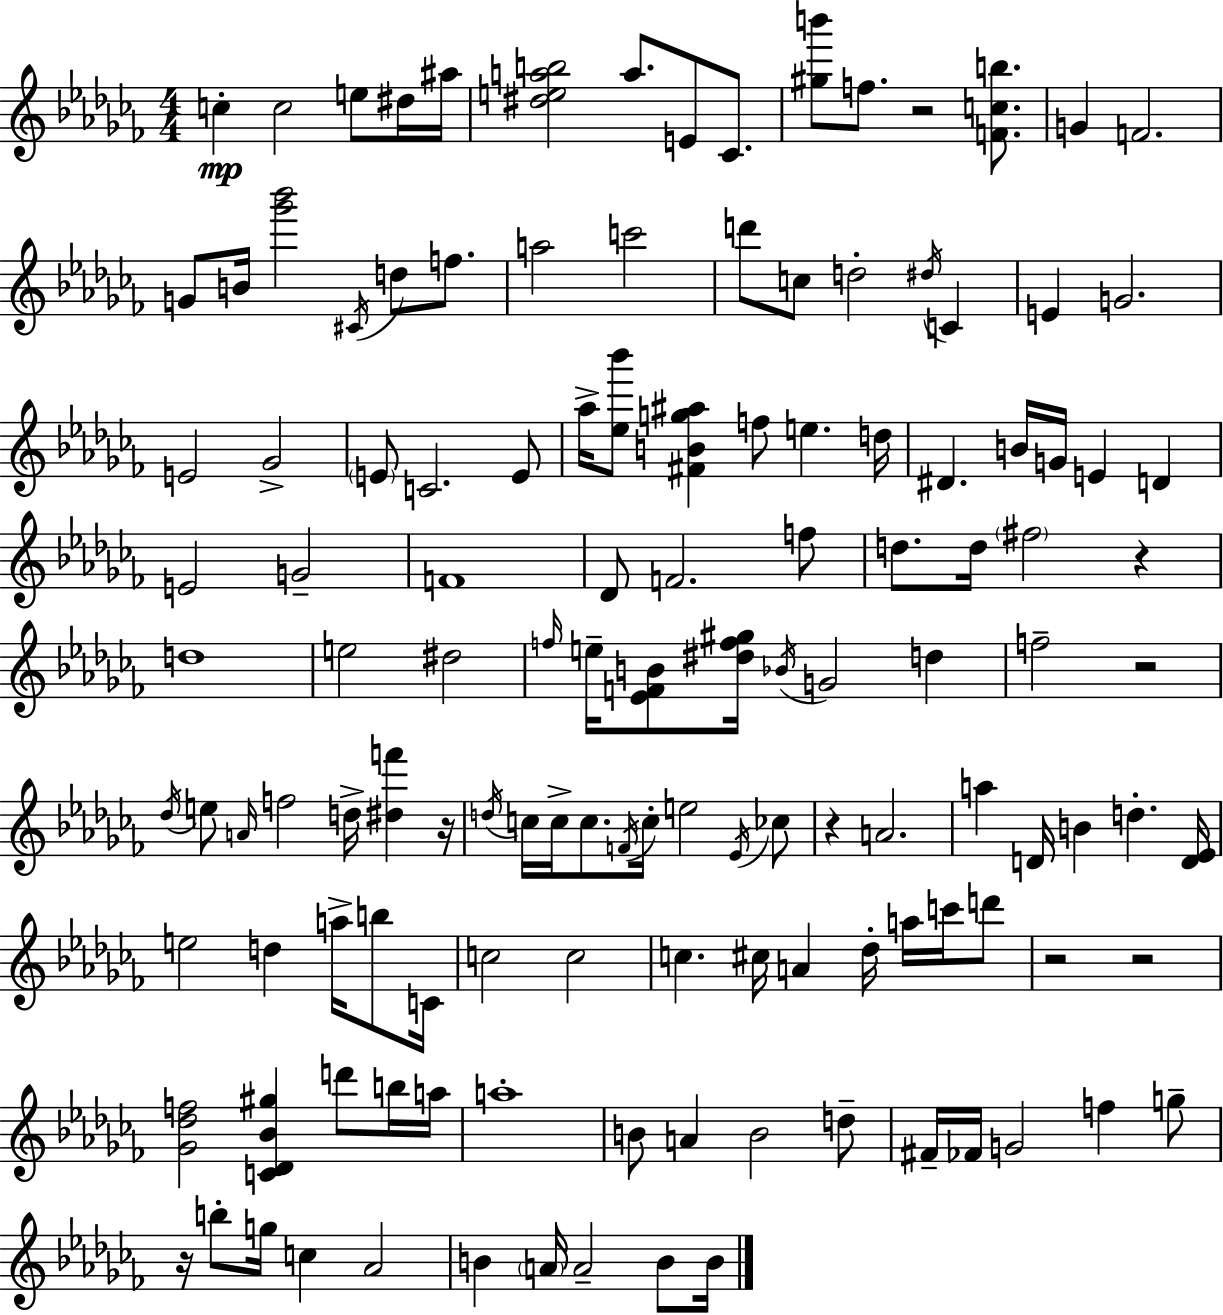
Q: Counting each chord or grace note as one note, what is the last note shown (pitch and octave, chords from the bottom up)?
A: B4